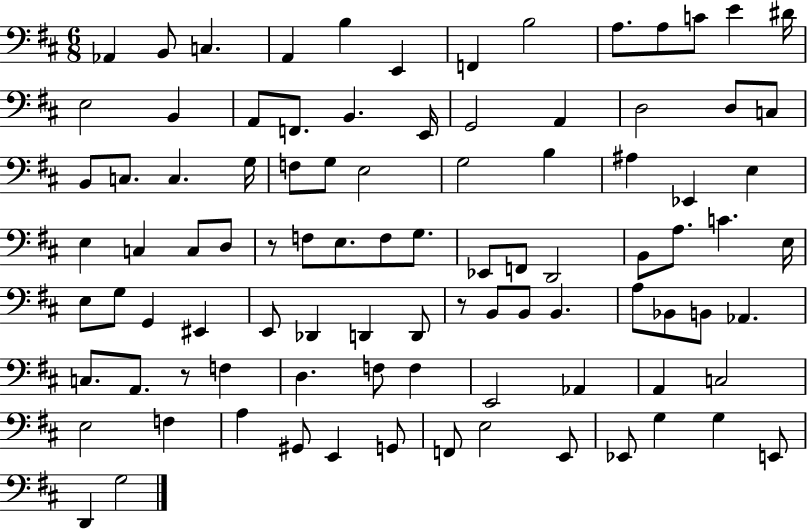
X:1
T:
M:6/8
L:1/8
K:D clef=bass
_A,,2 B,, =C,3 | A,,2 B,2 E,,2 | =F,,2 B,4 | A,3/2 A, =C E2 ^D/2 |
E,4 B,,2 | A,, =F,,3/2 B,,3 E,,/2 | G,,4 A,,2 | D,4 D, =C, |
B,, =C,3/2 =C,3 G,/2 | =F, G, E,4 | G,4 B,2 | ^A,2 _E,,2 =E,2 |
E,2 =C,2 =C, D, | z =F, E,3/2 =F, G,3/2 | _E,, =F,, D,,4 | B,, A,3/2 =C3 E,/2 |
E, G, G,,2 ^E,,2 | E,, _D,,2 =D,,2 =D,, | z B,, B,, B,,3 | A, _B,, =B,, _A,,3 |
=C,3/2 A,,3/2 z =F,2 | D,3 =F, =F,2 | E,,4 _A,,2 | A,,2 =C,4 |
E,4 =F,2 | A,2 ^G,, E,,2 =G,, | =F,, E,4 E,, | _E,, G,2 G,2 =E,, |
D,,2 G,4 |]